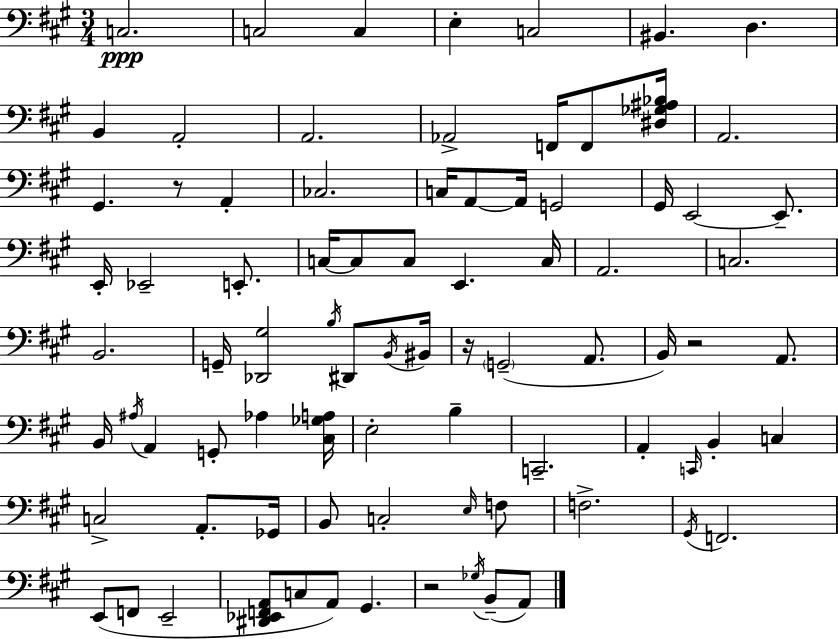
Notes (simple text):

C3/h. C3/h C3/q E3/q C3/h B#2/q. D3/q. B2/q A2/h A2/h. Ab2/h F2/s F2/e [D#3,Gb3,A#3,Bb3]/s A2/h. G#2/q. R/e A2/q Cb3/h. C3/s A2/e A2/s G2/h G#2/s E2/h E2/e. E2/s Eb2/h E2/e. C3/s C3/e C3/e E2/q. C3/s A2/h. C3/h. B2/h. G2/s [Db2,G#3]/h {B3/s} D#2/e {B2/s} B#2/s R/s G2/h A2/e. B2/s R/h A2/e. B2/s {A#3/s} A2/q G2/e Ab3/q [C#3,Gb3,A3]/s E3/h B3/q C2/h. A2/q {C2/s} B2/q C3/q C3/h A2/e. Gb2/s B2/e C3/h {E3/s} F3/e F3/h. {G#2/s} F2/h. E2/e F2/e E2/h [D#2,Eb2,F2,A2]/e C3/e A2/e G#2/q. R/h {Gb3/s} B2/e A2/e